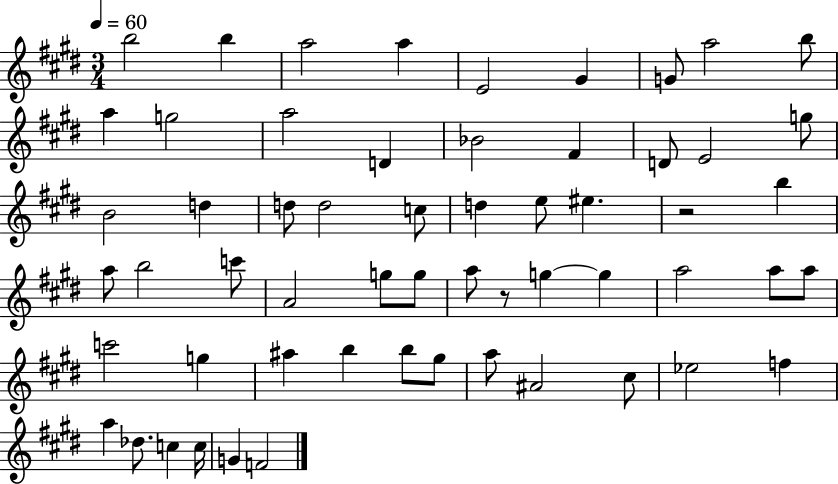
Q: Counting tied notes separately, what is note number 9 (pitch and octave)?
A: B5